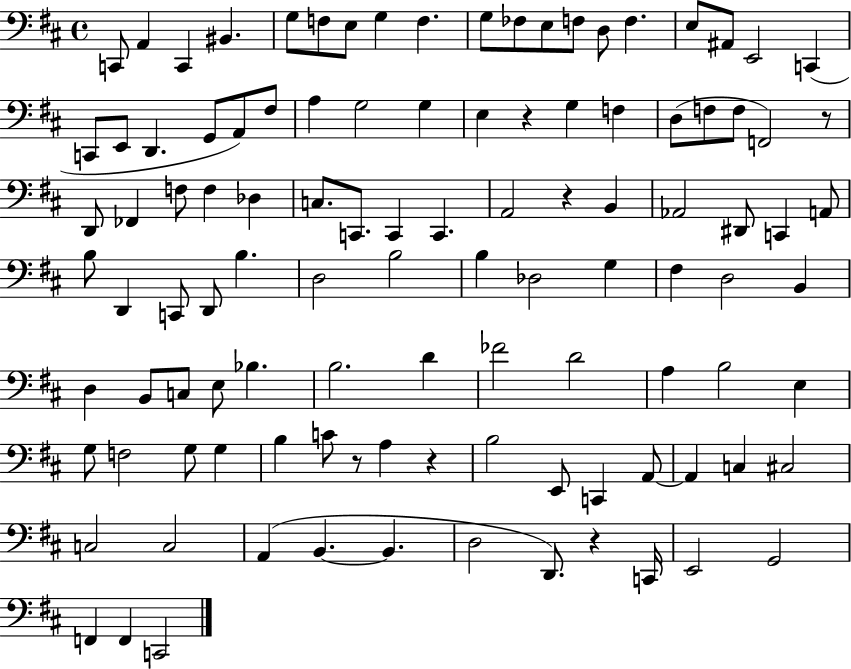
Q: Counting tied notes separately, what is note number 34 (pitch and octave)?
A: F3